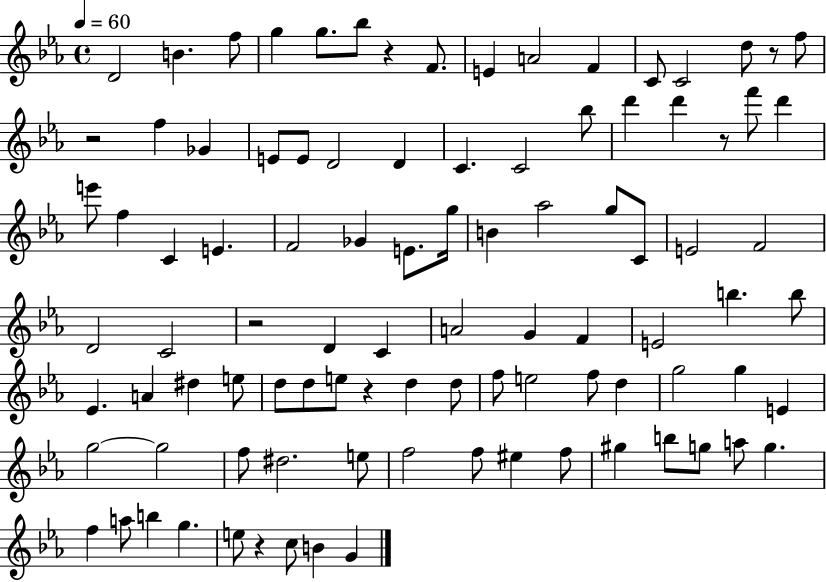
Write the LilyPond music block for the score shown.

{
  \clef treble
  \time 4/4
  \defaultTimeSignature
  \key ees \major
  \tempo 4 = 60
  d'2 b'4. f''8 | g''4 g''8. bes''8 r4 f'8. | e'4 a'2 f'4 | c'8 c'2 d''8 r8 f''8 | \break r2 f''4 ges'4 | e'8 e'8 d'2 d'4 | c'4. c'2 bes''8 | d'''4 d'''4 r8 f'''8 d'''4 | \break e'''8 f''4 c'4 e'4. | f'2 ges'4 e'8. g''16 | b'4 aes''2 g''8 c'8 | e'2 f'2 | \break d'2 c'2 | r2 d'4 c'4 | a'2 g'4 f'4 | e'2 b''4. b''8 | \break ees'4. a'4 dis''4 e''8 | d''8 d''8 e''8 r4 d''4 d''8 | f''8 e''2 f''8 d''4 | g''2 g''4 e'4 | \break g''2~ g''2 | f''8 dis''2. e''8 | f''2 f''8 eis''4 f''8 | gis''4 b''8 g''8 a''8 g''4. | \break f''4 a''8 b''4 g''4. | e''8 r4 c''8 b'4 g'4 | \bar "|."
}